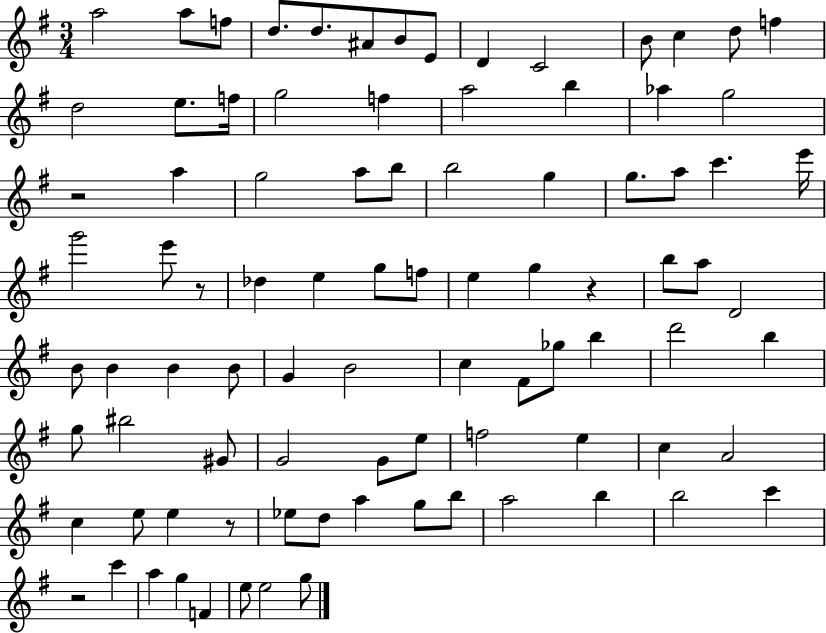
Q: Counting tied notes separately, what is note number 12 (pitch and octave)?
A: C5